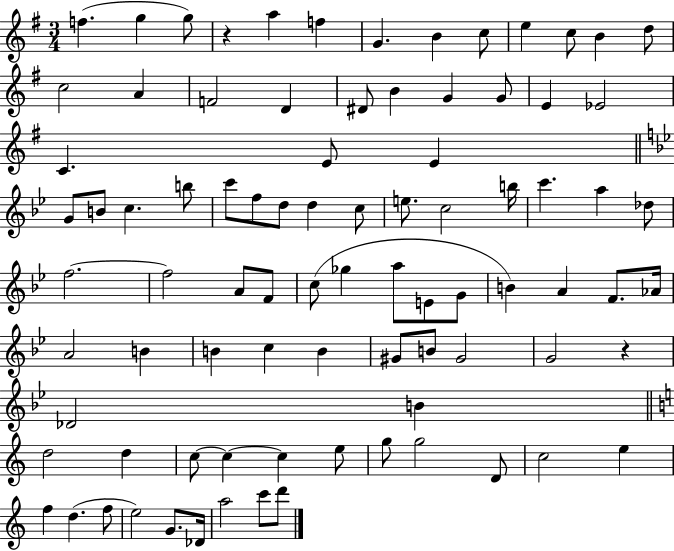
F5/q. G5/q G5/e R/q A5/q F5/q G4/q. B4/q C5/e E5/q C5/e B4/q D5/e C5/h A4/q F4/h D4/q D#4/e B4/q G4/q G4/e E4/q Eb4/h C4/q. E4/e E4/q G4/e B4/e C5/q. B5/e C6/e F5/e D5/e D5/q C5/e E5/e. C5/h B5/s C6/q. A5/q Db5/e F5/h. F5/h A4/e F4/e C5/e Gb5/q A5/e E4/e G4/e B4/q A4/q F4/e. Ab4/s A4/h B4/q B4/q C5/q B4/q G#4/e B4/e G#4/h G4/h R/q Db4/h B4/q D5/h D5/q C5/e C5/q C5/q E5/e G5/e G5/h D4/e C5/h E5/q F5/q D5/q. F5/e E5/h G4/e. Db4/s A5/h C6/e D6/e